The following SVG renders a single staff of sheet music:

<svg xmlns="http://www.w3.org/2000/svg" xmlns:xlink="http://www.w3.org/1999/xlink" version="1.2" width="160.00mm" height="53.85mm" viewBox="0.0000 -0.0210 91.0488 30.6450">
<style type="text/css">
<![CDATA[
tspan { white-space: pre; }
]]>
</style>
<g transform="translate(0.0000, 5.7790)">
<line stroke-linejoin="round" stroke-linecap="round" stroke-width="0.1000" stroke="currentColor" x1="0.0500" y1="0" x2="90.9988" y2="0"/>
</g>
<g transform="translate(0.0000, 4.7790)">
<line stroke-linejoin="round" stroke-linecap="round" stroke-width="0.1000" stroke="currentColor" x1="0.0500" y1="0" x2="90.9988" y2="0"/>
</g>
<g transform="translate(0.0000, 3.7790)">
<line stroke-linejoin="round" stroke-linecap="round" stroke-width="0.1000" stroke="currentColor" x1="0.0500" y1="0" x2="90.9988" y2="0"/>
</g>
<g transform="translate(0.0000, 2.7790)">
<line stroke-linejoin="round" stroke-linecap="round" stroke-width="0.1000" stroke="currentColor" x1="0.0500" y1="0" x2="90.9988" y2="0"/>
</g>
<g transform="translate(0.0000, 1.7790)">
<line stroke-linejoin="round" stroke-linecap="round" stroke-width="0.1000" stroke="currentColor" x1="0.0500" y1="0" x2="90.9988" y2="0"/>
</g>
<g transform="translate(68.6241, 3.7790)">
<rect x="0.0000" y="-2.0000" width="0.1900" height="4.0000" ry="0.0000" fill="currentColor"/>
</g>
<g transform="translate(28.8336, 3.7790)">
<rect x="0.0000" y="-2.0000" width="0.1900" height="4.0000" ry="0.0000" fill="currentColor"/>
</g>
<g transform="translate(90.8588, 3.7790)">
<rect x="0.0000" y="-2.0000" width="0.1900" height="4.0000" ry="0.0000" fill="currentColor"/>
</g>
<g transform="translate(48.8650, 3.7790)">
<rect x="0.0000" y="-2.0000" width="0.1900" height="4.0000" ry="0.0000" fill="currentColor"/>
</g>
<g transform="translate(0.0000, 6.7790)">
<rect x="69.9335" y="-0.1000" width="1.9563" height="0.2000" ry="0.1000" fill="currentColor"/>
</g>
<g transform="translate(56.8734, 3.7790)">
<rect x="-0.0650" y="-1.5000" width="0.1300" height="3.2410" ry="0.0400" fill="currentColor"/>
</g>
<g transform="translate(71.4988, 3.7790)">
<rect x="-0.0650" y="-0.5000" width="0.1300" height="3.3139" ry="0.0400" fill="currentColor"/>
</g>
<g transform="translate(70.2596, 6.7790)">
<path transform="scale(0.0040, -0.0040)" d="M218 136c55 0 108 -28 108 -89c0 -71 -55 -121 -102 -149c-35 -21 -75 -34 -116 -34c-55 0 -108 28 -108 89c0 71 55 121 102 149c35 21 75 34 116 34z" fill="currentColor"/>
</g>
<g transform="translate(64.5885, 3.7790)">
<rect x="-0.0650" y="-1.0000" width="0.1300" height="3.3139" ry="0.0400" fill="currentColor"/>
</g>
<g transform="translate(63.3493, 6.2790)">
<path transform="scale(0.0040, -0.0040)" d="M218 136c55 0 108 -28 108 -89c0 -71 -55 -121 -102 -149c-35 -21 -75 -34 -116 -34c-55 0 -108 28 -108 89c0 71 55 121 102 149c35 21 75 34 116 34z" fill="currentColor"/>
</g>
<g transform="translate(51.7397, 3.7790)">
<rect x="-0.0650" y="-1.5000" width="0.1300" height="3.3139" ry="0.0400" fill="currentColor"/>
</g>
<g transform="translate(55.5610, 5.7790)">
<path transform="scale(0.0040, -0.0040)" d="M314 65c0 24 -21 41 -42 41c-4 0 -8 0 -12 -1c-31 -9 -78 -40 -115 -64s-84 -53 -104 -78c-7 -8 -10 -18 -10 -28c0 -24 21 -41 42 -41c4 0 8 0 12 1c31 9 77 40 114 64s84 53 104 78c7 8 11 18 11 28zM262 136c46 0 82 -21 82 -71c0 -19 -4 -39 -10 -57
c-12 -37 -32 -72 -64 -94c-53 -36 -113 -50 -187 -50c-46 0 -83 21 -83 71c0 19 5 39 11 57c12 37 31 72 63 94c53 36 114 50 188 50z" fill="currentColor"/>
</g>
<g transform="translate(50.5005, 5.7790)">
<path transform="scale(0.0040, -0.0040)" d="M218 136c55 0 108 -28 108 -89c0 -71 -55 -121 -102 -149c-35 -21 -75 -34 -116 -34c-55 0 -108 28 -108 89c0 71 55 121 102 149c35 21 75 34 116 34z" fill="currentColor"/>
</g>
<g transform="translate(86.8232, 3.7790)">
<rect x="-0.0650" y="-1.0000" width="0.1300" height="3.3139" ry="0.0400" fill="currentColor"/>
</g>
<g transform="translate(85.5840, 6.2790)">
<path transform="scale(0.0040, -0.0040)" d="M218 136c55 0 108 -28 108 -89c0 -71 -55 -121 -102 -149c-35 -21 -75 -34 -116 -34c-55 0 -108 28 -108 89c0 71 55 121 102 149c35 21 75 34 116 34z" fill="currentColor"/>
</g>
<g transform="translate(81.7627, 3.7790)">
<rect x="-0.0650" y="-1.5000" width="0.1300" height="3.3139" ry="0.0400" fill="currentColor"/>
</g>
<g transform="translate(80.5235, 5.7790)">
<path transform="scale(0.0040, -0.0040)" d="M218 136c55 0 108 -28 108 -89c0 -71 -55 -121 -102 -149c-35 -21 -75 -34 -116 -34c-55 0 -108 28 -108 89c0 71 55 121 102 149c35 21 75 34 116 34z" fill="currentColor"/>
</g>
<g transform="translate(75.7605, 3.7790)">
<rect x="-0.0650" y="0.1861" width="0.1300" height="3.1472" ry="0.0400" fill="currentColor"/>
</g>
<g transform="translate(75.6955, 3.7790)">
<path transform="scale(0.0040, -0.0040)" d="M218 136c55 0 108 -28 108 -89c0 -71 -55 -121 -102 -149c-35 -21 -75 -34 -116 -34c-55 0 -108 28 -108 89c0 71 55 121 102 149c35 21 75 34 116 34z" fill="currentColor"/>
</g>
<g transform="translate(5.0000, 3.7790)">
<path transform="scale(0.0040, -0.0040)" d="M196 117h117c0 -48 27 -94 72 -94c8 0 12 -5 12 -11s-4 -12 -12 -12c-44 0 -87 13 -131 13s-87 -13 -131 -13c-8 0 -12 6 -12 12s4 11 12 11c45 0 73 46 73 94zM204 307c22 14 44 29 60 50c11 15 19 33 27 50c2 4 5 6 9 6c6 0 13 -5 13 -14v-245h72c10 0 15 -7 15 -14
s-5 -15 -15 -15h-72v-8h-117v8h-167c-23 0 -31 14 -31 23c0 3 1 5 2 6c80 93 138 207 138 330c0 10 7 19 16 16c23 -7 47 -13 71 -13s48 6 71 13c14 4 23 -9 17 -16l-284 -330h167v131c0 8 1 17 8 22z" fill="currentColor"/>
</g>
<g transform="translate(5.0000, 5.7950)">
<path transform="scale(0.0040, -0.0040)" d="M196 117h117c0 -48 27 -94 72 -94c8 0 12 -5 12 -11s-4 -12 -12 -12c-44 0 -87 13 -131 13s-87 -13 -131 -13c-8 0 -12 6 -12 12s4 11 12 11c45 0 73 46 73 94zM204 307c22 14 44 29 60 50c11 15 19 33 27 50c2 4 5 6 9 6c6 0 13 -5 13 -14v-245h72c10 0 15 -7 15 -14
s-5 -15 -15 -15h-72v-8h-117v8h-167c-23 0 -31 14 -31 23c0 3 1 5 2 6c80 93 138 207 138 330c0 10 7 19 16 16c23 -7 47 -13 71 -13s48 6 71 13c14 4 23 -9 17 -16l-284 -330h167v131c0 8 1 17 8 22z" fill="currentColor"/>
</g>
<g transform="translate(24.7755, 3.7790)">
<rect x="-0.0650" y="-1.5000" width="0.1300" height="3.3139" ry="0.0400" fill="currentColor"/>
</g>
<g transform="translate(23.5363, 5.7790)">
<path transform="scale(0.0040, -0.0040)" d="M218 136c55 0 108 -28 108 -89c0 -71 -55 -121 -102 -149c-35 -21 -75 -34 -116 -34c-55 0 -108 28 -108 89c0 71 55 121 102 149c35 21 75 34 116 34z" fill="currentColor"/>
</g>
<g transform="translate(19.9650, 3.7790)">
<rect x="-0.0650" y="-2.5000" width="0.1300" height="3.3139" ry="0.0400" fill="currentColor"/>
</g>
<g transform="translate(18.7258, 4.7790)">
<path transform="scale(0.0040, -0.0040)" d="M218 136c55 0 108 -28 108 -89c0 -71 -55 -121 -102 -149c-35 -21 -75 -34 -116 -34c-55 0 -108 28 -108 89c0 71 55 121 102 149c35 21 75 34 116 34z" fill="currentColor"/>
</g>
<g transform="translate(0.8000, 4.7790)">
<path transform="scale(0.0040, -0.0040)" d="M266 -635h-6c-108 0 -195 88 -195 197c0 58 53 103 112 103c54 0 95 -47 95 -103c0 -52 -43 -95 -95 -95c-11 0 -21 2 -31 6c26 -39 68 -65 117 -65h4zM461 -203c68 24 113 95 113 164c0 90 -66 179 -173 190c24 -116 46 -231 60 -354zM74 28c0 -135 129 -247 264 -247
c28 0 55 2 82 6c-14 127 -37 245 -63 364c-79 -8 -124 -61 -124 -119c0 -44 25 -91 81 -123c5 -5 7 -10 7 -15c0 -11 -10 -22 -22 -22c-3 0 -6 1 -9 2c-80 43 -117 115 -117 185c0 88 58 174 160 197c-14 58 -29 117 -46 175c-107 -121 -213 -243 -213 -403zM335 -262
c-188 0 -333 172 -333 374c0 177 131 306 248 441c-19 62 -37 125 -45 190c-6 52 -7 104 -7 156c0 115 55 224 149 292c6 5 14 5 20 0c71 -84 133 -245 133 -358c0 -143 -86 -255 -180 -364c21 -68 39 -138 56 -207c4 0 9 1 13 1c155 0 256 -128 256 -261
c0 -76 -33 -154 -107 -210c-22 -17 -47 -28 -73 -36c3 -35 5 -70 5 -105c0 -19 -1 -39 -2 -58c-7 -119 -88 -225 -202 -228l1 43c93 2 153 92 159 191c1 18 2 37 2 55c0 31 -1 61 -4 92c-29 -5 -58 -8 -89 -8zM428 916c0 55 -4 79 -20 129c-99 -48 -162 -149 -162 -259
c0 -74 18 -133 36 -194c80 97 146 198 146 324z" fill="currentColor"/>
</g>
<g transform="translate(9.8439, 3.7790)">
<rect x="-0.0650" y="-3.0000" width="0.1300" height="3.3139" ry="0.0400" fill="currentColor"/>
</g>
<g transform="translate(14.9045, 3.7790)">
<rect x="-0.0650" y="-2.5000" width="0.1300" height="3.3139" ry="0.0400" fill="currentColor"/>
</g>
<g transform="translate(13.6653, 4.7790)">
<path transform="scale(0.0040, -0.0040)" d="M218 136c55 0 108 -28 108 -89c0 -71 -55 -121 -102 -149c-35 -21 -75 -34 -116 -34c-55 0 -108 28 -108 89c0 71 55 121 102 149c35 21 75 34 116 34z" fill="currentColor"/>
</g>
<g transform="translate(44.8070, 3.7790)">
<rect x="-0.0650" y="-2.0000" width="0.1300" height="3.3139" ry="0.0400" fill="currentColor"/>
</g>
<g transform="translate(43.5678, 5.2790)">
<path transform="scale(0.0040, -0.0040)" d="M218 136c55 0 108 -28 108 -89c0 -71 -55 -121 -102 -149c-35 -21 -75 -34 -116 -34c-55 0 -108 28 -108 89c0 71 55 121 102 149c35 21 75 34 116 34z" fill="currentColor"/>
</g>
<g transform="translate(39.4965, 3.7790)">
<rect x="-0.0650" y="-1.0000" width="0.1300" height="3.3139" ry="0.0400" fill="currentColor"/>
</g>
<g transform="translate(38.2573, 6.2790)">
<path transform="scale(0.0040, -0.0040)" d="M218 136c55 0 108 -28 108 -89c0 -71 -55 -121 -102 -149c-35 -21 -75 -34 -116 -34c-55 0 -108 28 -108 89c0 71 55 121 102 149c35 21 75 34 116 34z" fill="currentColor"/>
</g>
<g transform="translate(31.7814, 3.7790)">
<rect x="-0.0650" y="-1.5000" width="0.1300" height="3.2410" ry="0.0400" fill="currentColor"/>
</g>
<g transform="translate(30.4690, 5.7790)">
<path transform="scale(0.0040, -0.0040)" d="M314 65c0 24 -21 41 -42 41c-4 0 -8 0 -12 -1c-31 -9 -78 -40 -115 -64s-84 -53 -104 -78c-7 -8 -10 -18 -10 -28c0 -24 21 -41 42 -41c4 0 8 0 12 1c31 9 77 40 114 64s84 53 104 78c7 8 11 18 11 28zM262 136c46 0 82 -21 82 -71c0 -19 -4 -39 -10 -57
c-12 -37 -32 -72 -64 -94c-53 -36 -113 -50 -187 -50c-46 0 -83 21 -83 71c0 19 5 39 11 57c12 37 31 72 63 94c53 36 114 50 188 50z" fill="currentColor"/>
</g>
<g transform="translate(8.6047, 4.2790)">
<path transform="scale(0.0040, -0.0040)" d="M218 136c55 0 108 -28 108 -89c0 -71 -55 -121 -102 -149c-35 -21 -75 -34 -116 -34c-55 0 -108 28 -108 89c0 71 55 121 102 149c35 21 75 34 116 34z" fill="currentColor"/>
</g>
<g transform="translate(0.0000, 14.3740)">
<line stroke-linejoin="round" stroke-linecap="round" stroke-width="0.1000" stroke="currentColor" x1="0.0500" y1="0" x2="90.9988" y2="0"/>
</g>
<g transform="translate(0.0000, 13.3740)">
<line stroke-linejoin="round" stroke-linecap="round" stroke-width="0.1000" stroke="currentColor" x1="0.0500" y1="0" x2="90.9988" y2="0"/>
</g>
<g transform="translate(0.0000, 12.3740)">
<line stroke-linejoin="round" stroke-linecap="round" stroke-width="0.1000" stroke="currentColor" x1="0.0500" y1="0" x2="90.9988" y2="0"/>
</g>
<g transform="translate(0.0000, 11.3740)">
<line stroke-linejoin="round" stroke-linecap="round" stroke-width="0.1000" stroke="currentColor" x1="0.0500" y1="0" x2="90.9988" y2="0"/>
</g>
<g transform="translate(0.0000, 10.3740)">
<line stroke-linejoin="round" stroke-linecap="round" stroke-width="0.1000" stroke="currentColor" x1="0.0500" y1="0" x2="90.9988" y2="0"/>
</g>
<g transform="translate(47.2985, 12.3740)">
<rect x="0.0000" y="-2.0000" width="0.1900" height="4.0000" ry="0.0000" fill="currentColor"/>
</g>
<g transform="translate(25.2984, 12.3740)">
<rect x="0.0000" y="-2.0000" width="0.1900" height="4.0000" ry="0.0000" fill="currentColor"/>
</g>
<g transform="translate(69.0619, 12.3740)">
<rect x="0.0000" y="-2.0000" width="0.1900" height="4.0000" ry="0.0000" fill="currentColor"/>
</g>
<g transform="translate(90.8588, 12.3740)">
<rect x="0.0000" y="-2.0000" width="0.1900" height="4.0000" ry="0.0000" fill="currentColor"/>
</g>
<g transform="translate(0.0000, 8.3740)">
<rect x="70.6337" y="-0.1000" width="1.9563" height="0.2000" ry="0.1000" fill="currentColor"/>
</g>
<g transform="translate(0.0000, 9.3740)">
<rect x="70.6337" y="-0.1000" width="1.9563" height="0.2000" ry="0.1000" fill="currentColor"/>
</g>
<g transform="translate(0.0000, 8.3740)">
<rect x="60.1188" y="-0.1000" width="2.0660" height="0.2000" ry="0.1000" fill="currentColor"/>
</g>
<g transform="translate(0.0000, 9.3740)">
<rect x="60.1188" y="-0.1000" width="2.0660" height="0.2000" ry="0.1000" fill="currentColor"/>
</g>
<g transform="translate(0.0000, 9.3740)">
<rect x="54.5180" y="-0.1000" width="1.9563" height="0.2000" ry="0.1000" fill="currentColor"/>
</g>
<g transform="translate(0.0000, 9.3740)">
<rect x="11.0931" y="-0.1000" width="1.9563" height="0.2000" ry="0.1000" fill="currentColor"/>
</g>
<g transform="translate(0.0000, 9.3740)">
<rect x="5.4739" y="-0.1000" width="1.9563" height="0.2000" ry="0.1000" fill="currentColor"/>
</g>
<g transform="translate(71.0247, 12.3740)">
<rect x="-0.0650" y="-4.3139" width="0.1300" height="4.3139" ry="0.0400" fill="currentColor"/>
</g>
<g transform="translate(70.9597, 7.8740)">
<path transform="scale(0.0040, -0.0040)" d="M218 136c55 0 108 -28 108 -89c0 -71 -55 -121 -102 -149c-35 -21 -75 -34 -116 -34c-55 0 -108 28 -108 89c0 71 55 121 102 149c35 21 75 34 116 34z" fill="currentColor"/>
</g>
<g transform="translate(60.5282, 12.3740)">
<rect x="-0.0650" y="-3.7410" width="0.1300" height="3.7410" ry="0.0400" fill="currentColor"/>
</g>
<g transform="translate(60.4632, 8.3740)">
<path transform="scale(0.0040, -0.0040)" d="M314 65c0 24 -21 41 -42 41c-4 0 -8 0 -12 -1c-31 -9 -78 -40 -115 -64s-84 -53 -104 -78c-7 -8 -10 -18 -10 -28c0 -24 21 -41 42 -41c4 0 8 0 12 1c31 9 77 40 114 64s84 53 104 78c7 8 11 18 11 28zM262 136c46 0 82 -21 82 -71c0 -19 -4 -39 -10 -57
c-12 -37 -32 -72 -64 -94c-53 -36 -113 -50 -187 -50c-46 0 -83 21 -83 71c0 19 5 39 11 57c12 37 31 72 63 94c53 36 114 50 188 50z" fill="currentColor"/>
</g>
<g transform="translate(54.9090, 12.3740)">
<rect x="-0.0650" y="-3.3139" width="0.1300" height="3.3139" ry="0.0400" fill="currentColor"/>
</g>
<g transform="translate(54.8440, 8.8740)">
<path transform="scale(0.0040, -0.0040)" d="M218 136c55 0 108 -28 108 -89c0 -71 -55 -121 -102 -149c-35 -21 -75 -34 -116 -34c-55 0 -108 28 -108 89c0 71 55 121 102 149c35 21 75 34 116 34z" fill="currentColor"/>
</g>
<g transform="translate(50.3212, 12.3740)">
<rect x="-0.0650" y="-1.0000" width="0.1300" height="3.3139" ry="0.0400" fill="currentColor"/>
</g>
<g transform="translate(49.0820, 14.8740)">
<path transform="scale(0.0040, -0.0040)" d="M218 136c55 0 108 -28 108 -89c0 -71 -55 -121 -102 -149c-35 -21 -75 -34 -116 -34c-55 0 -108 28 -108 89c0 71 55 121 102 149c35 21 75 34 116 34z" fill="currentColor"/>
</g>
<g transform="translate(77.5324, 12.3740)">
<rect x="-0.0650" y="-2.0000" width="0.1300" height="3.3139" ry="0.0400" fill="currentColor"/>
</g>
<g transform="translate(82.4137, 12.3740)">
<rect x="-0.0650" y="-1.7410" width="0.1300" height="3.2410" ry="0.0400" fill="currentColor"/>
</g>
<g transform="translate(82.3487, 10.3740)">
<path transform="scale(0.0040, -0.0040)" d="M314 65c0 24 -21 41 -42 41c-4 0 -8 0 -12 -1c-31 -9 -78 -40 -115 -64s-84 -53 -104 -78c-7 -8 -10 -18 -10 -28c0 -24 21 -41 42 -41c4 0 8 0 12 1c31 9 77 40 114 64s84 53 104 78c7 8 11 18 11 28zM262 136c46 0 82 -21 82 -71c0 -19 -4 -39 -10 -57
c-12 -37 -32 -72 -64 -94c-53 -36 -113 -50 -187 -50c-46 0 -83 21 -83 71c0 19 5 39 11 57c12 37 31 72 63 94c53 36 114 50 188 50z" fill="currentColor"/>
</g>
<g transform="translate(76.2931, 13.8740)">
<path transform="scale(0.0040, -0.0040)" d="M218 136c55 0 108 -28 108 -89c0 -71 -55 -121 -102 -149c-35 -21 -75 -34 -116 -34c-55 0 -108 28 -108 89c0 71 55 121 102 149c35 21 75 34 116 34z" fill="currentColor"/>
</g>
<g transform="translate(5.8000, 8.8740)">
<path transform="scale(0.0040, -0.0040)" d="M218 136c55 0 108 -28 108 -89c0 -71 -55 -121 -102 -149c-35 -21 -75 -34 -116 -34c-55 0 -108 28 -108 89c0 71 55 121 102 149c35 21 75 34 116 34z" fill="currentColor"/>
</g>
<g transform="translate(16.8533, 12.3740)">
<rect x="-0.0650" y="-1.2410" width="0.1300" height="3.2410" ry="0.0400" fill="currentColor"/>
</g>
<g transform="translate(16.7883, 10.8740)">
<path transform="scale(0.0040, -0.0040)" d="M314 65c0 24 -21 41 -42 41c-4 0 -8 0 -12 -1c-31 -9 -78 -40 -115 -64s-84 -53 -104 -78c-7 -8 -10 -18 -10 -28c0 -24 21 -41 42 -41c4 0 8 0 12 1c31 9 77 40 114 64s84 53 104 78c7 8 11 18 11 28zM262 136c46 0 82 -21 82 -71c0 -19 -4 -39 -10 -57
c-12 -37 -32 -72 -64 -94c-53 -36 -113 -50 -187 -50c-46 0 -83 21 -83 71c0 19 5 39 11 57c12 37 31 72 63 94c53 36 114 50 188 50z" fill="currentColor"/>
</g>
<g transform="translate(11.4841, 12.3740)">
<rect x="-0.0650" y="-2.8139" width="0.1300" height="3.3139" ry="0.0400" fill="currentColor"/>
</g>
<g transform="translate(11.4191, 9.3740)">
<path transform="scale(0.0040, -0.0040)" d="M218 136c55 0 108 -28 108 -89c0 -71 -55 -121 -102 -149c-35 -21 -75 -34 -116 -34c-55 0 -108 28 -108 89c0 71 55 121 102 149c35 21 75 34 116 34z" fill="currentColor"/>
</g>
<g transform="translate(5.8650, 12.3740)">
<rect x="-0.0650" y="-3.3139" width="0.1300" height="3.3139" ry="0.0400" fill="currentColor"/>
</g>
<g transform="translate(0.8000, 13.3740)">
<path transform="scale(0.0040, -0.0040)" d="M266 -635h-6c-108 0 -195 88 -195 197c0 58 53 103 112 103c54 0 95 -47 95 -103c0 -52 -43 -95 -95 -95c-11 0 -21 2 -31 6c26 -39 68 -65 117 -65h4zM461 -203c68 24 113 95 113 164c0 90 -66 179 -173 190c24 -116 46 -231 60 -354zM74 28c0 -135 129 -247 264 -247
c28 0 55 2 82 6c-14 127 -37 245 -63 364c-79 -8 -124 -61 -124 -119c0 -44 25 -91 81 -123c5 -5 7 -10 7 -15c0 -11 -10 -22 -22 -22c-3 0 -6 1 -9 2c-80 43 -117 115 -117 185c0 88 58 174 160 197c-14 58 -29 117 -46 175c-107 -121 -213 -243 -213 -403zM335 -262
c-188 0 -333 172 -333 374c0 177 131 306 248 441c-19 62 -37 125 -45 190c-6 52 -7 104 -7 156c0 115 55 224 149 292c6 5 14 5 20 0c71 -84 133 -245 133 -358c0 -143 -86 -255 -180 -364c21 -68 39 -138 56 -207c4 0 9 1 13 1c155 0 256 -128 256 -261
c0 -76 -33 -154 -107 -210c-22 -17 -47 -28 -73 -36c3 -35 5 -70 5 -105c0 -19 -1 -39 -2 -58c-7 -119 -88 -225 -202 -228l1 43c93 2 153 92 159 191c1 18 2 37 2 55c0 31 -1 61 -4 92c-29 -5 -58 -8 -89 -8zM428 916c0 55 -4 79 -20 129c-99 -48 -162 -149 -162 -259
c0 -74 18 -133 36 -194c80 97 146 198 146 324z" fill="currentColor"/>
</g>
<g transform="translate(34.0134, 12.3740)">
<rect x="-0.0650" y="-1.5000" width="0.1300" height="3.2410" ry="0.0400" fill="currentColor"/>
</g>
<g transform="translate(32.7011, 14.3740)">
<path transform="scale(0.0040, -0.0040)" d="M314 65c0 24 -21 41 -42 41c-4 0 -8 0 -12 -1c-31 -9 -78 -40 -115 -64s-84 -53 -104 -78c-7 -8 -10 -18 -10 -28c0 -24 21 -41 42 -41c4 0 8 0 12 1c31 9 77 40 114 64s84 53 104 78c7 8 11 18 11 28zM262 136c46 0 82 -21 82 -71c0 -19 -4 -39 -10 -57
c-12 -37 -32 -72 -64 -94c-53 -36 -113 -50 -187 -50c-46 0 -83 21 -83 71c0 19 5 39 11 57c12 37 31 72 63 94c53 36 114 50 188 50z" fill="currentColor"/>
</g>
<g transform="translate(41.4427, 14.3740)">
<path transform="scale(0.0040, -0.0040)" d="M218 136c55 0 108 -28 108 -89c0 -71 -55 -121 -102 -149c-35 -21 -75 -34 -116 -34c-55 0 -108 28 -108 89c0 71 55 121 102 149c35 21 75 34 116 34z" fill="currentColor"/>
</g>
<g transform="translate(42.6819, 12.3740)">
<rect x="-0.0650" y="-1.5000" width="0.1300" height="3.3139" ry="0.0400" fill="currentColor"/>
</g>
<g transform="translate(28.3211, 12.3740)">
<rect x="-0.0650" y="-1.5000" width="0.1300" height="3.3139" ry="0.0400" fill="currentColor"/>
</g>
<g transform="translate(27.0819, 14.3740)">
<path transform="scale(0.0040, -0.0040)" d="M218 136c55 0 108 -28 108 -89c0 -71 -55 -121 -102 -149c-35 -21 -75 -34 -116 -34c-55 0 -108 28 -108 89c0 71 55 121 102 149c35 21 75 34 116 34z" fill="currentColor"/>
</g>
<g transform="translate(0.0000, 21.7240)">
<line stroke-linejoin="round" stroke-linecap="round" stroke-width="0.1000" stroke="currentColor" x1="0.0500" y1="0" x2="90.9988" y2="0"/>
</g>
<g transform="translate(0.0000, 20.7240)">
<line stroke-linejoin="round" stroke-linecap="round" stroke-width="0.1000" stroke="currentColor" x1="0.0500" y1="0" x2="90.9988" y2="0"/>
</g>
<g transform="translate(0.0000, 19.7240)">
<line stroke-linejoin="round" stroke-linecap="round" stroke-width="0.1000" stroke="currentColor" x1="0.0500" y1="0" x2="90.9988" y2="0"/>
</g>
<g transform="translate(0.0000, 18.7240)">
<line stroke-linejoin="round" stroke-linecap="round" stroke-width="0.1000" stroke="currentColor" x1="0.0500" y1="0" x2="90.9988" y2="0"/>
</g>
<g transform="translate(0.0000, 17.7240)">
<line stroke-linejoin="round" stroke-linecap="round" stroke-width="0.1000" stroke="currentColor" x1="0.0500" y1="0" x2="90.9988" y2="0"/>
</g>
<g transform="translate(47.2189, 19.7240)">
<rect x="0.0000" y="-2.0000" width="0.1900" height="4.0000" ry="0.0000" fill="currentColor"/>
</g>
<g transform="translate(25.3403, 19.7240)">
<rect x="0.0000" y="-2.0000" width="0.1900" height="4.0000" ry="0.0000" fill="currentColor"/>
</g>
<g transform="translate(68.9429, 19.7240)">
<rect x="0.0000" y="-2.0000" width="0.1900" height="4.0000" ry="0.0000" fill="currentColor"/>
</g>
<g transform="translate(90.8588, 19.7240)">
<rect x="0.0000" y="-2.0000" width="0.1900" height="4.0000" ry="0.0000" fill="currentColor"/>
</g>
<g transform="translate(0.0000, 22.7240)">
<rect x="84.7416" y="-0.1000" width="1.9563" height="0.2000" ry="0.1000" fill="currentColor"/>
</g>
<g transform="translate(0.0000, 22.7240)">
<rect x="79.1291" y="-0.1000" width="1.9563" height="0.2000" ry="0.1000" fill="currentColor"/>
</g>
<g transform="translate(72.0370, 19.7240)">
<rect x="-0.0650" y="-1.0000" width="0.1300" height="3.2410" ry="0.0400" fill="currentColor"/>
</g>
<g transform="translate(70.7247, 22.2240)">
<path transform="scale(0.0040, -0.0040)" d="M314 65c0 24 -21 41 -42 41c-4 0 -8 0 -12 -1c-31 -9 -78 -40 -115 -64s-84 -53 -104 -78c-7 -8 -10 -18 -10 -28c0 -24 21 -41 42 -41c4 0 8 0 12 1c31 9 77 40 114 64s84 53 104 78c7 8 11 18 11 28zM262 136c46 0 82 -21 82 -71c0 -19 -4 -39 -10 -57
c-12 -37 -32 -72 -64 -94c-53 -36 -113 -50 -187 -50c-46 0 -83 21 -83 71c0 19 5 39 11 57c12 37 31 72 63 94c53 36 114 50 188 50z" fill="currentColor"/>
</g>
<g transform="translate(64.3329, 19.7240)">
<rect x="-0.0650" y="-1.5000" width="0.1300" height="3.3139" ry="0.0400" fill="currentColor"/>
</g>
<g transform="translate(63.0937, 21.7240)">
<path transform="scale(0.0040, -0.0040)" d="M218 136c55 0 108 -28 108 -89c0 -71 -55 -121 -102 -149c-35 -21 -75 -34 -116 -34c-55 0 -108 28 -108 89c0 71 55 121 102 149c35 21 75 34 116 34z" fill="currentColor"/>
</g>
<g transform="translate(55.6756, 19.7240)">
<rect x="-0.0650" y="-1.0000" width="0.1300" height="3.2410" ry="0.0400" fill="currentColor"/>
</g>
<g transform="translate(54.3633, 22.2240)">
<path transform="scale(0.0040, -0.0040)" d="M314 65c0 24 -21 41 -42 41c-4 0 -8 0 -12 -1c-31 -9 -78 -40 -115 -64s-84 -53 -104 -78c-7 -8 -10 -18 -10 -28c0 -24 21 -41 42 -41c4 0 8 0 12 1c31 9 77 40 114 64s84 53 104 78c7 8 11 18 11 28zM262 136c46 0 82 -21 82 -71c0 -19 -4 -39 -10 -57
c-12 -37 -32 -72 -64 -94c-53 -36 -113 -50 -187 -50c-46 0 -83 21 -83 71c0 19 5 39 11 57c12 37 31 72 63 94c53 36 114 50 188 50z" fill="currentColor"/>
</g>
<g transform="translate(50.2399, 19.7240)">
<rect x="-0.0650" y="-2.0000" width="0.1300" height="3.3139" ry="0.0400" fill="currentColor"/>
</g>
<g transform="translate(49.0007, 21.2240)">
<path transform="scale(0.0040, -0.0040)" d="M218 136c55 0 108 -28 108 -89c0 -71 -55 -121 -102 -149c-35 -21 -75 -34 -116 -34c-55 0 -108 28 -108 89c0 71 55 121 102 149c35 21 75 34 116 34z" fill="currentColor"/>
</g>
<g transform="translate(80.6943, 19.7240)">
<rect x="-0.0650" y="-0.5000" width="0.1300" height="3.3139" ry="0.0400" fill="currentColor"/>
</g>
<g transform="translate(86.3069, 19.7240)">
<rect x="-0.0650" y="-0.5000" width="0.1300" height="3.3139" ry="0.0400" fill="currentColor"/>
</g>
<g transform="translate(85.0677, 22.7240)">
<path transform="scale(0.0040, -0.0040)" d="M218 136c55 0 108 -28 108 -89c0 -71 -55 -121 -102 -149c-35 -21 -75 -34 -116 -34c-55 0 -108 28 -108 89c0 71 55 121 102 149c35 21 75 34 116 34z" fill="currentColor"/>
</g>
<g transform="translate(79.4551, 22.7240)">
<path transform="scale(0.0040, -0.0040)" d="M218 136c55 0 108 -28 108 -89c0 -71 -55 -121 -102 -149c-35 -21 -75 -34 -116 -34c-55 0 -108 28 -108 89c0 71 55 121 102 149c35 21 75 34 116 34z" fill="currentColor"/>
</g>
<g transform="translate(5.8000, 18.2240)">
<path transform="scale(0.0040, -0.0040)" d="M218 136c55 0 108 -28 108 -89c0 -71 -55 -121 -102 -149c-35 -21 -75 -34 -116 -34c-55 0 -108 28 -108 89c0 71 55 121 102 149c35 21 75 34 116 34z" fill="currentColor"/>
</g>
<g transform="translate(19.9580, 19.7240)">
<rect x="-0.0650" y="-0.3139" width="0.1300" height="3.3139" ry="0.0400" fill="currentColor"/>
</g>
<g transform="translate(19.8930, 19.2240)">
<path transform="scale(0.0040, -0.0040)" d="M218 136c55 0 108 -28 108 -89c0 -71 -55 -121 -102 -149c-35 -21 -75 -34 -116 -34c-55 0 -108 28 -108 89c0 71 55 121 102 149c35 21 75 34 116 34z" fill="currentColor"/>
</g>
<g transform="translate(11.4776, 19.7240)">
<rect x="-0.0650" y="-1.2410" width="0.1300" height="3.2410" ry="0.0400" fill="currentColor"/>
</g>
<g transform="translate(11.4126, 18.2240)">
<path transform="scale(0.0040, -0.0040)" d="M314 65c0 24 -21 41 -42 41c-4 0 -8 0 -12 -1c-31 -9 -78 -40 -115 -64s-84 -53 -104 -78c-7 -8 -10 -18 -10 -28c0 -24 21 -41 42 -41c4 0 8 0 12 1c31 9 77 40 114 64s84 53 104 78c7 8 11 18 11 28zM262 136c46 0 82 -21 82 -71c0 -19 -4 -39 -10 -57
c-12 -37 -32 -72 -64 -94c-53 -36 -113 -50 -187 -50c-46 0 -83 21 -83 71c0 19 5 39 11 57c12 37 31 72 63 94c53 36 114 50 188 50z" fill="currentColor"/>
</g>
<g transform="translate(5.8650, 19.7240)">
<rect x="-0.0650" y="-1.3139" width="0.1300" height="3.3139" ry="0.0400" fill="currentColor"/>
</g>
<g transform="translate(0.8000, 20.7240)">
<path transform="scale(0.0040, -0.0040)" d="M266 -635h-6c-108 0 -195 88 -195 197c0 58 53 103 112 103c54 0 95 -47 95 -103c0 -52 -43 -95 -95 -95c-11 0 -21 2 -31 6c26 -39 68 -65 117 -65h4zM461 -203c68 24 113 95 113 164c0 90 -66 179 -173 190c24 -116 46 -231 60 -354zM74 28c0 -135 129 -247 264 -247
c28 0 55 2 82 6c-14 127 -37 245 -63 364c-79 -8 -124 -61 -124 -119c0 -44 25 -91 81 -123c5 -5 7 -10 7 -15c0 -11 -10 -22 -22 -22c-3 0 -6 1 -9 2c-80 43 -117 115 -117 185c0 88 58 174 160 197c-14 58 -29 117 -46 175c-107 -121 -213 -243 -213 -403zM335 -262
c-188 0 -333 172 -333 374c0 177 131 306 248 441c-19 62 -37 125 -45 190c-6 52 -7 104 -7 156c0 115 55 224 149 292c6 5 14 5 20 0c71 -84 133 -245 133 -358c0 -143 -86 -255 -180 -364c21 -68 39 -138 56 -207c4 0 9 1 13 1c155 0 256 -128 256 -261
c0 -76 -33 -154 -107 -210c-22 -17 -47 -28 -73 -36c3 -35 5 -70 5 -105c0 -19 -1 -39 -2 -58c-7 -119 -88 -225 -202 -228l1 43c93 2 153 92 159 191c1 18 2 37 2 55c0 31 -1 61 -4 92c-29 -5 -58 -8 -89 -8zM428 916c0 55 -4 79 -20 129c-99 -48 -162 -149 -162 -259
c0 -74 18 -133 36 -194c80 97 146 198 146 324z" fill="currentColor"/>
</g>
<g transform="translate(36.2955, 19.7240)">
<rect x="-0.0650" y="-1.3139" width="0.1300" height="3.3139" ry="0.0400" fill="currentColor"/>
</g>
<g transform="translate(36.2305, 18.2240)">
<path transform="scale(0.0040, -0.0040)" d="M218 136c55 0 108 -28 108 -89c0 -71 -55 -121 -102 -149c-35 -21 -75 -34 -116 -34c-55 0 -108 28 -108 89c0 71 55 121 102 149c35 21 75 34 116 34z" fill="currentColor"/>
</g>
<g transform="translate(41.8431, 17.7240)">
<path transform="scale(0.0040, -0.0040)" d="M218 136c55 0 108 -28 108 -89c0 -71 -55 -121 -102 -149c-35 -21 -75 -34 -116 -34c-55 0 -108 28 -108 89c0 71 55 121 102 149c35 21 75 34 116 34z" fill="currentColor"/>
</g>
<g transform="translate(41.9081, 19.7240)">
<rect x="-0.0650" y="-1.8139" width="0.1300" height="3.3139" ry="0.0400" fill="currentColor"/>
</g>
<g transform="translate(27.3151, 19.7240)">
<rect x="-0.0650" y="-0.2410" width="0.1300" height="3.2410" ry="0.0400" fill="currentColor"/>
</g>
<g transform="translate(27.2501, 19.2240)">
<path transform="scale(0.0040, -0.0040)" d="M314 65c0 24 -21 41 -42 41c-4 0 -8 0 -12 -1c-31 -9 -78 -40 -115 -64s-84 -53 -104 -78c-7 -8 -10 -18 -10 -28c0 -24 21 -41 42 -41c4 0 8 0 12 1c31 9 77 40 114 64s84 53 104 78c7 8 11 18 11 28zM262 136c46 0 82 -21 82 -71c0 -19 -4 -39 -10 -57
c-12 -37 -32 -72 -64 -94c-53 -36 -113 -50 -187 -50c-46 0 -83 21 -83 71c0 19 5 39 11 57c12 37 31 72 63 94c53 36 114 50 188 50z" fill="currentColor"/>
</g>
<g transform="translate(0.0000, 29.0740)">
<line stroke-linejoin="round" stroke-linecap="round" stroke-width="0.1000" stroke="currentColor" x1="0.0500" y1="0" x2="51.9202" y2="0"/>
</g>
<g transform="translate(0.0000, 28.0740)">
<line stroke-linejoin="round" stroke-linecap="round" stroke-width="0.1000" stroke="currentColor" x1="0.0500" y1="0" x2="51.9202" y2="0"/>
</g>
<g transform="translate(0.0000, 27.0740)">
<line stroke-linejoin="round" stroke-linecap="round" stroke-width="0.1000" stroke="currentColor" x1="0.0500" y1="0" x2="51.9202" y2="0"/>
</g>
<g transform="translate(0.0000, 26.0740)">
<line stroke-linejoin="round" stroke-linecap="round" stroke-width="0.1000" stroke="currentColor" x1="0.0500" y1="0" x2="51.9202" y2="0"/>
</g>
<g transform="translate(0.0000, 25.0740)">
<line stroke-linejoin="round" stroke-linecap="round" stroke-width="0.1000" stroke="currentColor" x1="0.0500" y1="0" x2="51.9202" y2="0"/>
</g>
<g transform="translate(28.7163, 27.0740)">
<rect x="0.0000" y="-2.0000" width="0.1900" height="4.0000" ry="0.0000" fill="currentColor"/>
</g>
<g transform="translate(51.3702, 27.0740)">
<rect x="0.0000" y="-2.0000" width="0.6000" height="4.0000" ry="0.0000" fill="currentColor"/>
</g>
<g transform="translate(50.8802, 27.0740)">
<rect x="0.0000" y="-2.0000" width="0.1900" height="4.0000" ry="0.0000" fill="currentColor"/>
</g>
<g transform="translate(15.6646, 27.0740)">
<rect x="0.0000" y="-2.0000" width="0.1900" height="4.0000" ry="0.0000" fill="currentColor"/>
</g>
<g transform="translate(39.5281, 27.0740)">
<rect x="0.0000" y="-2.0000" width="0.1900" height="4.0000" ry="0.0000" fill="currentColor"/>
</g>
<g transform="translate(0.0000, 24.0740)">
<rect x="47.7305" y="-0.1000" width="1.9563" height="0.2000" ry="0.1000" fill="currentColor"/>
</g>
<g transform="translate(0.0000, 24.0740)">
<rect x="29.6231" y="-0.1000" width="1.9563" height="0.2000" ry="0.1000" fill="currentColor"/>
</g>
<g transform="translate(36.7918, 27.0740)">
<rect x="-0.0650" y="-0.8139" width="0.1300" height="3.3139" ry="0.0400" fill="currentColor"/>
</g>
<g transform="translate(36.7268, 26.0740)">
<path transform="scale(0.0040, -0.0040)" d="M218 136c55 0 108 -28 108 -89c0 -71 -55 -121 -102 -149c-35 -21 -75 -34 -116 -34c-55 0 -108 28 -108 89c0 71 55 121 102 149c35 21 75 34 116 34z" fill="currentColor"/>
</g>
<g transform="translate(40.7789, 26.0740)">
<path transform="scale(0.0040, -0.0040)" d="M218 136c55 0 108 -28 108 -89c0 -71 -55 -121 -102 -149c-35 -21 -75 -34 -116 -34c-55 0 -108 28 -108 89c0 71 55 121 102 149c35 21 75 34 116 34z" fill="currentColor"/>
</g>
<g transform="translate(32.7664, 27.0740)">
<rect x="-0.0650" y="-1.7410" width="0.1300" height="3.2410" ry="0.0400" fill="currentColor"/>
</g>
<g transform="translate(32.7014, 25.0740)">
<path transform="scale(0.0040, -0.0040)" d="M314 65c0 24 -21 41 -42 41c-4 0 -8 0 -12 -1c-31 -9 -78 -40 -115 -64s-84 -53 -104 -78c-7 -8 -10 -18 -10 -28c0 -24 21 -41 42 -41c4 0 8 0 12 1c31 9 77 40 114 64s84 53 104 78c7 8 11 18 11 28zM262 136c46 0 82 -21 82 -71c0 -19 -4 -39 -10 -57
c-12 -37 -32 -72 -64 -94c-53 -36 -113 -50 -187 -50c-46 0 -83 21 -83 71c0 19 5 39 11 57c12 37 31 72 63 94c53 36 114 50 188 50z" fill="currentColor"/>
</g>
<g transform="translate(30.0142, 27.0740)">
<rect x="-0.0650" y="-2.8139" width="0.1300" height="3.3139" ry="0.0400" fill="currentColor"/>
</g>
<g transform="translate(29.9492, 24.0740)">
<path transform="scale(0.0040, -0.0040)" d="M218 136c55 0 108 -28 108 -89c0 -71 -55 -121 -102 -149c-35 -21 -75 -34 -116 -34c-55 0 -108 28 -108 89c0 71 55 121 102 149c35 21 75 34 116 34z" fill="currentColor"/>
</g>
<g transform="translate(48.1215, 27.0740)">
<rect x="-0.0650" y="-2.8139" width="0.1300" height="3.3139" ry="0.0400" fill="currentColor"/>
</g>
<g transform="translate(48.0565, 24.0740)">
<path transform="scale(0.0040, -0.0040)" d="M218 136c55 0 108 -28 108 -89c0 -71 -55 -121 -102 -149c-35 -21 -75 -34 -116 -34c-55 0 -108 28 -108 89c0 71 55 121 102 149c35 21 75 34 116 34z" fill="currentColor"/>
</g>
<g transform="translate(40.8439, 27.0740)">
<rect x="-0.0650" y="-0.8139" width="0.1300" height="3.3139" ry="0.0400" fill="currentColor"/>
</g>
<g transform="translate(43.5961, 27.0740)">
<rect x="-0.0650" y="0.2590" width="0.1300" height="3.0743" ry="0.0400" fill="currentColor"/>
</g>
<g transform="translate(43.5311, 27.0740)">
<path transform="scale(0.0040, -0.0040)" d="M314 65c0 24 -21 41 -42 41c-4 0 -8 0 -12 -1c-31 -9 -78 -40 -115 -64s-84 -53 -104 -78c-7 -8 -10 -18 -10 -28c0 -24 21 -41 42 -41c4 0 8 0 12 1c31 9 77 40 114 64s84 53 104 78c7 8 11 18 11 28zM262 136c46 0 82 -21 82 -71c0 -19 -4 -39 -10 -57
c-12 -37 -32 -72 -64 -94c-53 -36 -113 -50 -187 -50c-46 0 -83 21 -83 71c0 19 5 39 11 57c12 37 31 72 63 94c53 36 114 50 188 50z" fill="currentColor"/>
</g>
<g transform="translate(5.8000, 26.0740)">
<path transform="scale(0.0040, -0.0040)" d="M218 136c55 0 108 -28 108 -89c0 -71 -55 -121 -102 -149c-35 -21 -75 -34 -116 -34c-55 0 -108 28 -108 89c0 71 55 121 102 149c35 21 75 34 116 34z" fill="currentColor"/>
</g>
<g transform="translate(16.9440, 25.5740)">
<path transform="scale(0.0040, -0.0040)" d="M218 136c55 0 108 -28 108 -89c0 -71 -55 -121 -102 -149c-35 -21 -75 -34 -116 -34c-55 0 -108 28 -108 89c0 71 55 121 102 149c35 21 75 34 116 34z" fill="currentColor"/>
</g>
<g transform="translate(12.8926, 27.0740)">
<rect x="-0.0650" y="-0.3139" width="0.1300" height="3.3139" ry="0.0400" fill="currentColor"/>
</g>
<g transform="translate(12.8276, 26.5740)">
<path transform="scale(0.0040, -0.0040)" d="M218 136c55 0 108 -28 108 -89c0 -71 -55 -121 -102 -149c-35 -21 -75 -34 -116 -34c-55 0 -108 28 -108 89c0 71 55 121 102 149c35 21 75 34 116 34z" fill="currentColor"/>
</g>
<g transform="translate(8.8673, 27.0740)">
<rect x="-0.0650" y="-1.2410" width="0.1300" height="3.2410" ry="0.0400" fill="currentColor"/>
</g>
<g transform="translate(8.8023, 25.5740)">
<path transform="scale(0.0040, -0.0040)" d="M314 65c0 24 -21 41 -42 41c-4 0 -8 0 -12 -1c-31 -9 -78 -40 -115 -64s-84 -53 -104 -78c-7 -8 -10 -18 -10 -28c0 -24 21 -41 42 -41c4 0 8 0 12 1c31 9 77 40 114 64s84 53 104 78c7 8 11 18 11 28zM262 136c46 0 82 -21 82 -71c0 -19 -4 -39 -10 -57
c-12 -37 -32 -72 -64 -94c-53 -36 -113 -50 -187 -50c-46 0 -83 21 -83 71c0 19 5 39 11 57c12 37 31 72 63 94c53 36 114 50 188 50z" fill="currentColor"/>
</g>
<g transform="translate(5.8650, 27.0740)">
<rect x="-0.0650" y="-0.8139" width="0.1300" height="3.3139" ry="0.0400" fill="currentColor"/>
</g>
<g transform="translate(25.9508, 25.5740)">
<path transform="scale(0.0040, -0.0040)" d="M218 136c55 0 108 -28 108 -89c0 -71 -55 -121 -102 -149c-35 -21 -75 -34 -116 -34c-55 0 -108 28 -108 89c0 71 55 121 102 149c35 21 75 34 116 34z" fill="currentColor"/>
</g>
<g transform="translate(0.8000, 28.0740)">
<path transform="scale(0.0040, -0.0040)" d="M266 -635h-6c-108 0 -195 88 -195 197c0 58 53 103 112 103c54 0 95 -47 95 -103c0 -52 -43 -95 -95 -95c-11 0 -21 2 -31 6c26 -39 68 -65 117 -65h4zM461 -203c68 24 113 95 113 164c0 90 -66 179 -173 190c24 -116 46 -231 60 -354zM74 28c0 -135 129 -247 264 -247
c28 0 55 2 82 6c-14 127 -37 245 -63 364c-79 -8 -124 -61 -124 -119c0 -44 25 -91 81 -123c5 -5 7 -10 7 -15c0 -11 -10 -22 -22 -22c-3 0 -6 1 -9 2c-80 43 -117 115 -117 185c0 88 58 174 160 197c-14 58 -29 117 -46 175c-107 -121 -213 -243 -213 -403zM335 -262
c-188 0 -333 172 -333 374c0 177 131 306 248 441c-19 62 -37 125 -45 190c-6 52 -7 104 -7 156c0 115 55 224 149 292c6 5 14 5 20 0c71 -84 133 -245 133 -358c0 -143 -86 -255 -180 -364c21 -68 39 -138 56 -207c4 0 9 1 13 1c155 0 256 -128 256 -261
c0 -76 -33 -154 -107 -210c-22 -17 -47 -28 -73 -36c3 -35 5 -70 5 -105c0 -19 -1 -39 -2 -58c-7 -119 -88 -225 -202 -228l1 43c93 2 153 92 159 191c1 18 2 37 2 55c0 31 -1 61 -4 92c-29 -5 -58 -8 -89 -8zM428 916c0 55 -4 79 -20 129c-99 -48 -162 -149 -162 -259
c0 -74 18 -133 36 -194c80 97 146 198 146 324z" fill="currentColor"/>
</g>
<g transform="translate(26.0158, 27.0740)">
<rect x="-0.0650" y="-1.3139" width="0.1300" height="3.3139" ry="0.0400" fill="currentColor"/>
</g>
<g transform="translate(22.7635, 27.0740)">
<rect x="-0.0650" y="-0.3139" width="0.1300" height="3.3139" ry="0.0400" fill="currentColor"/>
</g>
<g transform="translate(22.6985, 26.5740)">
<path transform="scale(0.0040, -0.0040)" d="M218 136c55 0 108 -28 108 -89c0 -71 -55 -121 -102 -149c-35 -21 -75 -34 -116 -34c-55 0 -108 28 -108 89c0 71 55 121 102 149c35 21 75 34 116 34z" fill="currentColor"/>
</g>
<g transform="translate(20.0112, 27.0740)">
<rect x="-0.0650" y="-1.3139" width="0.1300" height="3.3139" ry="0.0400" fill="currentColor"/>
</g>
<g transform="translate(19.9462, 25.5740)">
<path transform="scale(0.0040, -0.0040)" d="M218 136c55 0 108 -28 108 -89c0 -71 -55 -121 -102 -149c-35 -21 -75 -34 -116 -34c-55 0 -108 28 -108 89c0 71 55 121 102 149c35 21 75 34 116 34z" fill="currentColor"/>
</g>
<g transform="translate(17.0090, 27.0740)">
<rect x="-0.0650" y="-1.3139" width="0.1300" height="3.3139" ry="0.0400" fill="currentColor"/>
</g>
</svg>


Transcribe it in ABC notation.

X:1
T:
M:4/4
L:1/8
K:C
A2 G2 G2 E2 | E4 D2 F2 | E2 E4 D2 | C2 B2 E2 D2 |
b2 a2 e4 | E2 E4 E2 | D2 b2 c'4 | d'2 F2 f4 |
e2 e4 c2 | c4 e2 f2 | F2 D4 E2 | D4 C2 C2 |
d2 e4 c2 | e2 e2 c2 e2 | a2 f4 d2 | d2 B4 a2 |]